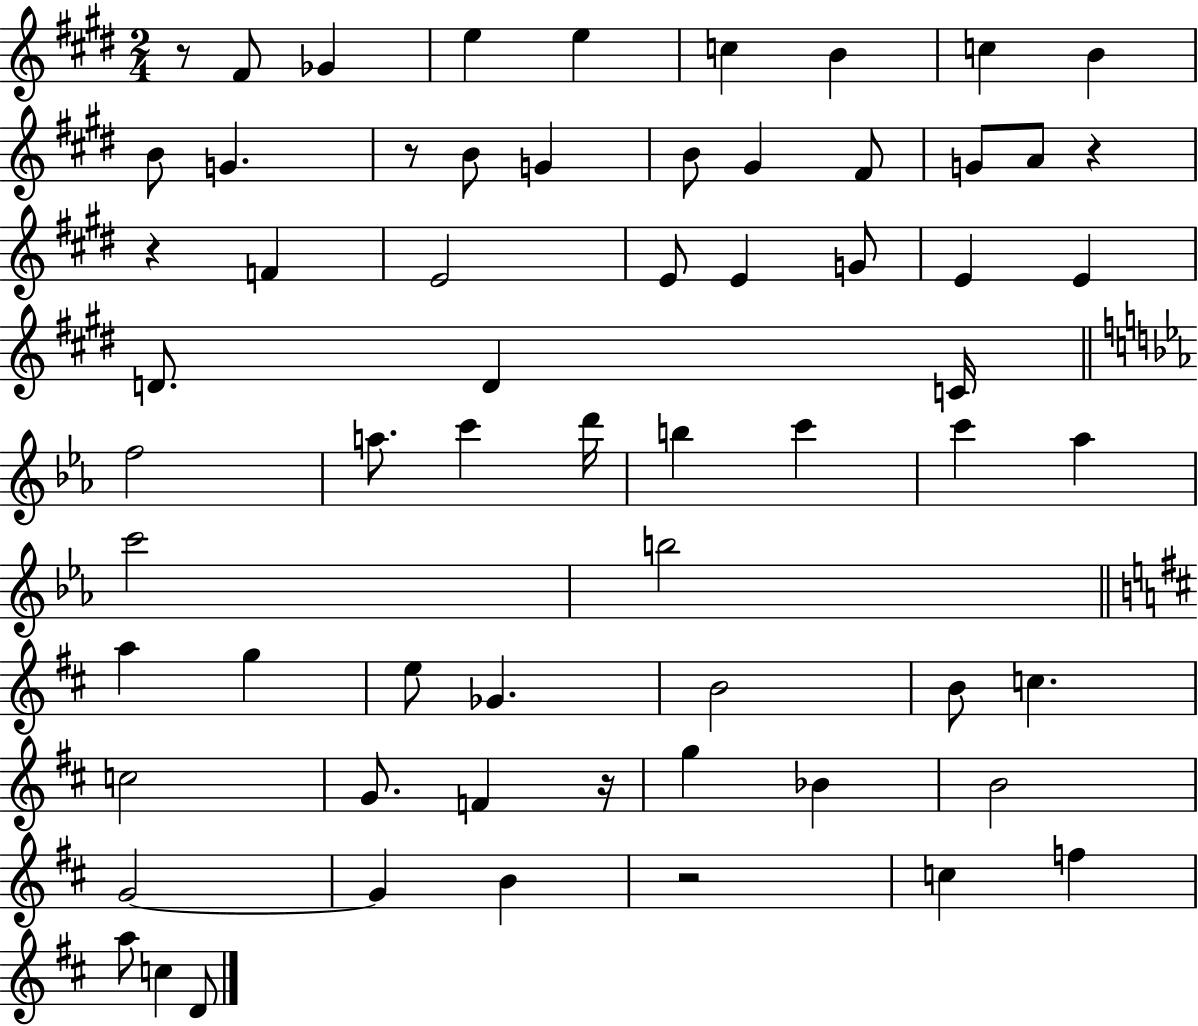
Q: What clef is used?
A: treble